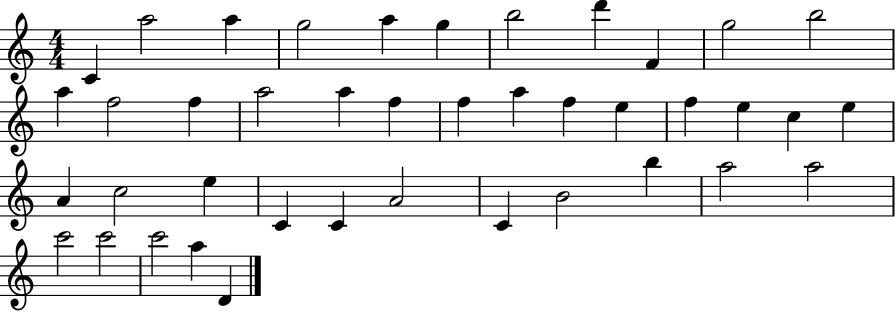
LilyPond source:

{
  \clef treble
  \numericTimeSignature
  \time 4/4
  \key c \major
  c'4 a''2 a''4 | g''2 a''4 g''4 | b''2 d'''4 f'4 | g''2 b''2 | \break a''4 f''2 f''4 | a''2 a''4 f''4 | f''4 a''4 f''4 e''4 | f''4 e''4 c''4 e''4 | \break a'4 c''2 e''4 | c'4 c'4 a'2 | c'4 b'2 b''4 | a''2 a''2 | \break c'''2 c'''2 | c'''2 a''4 d'4 | \bar "|."
}